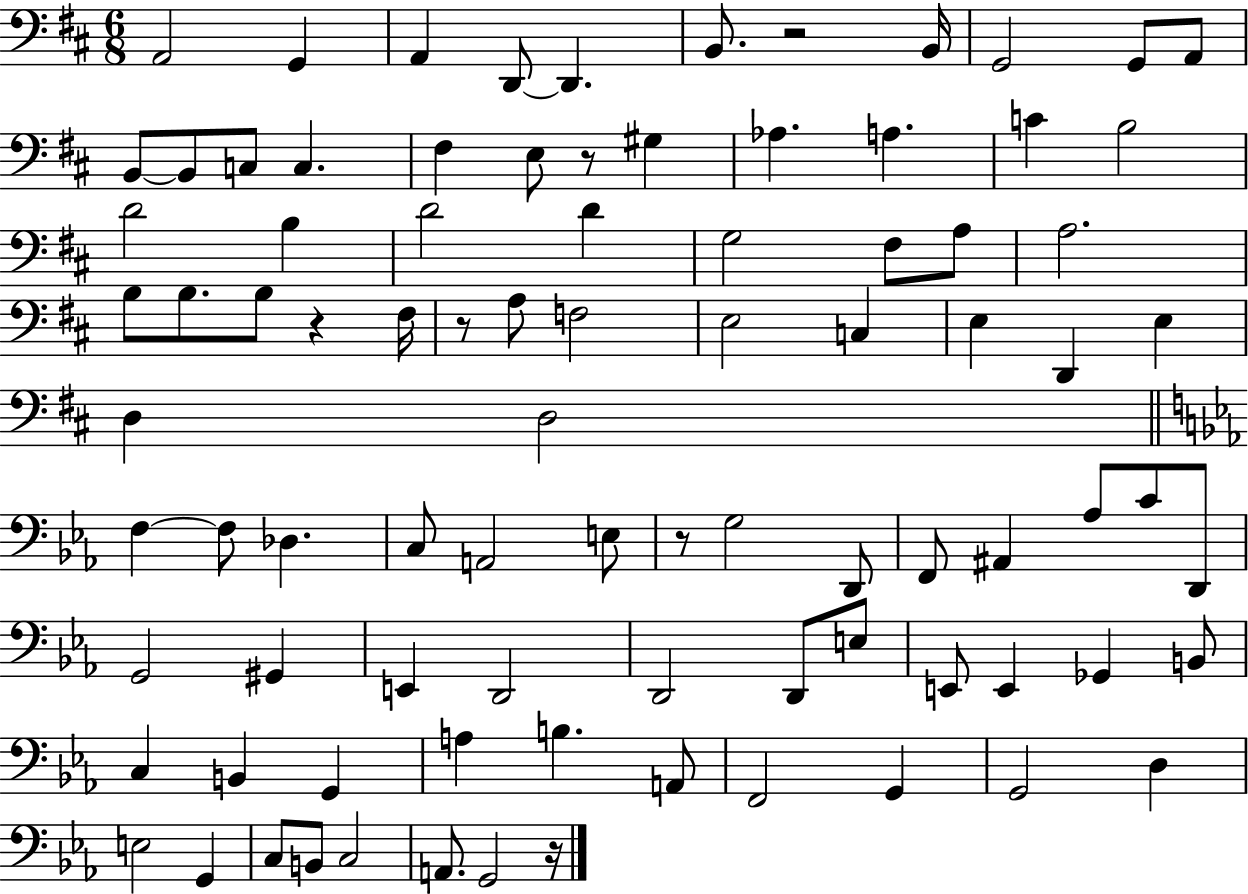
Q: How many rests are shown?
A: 6